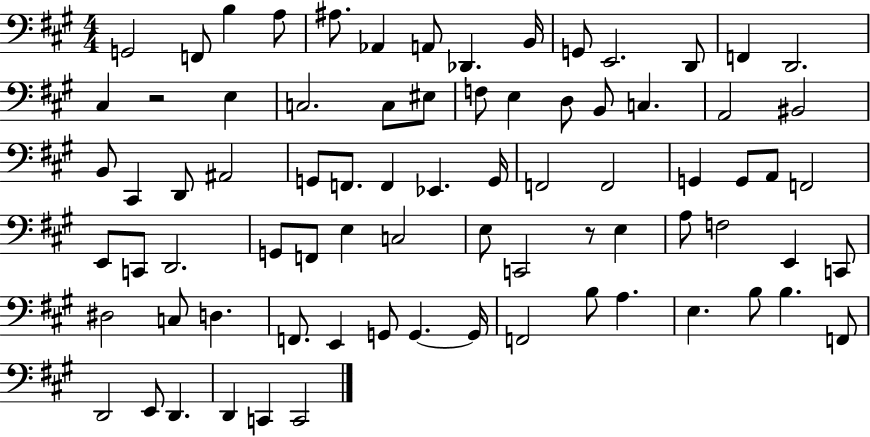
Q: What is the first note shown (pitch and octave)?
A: G2